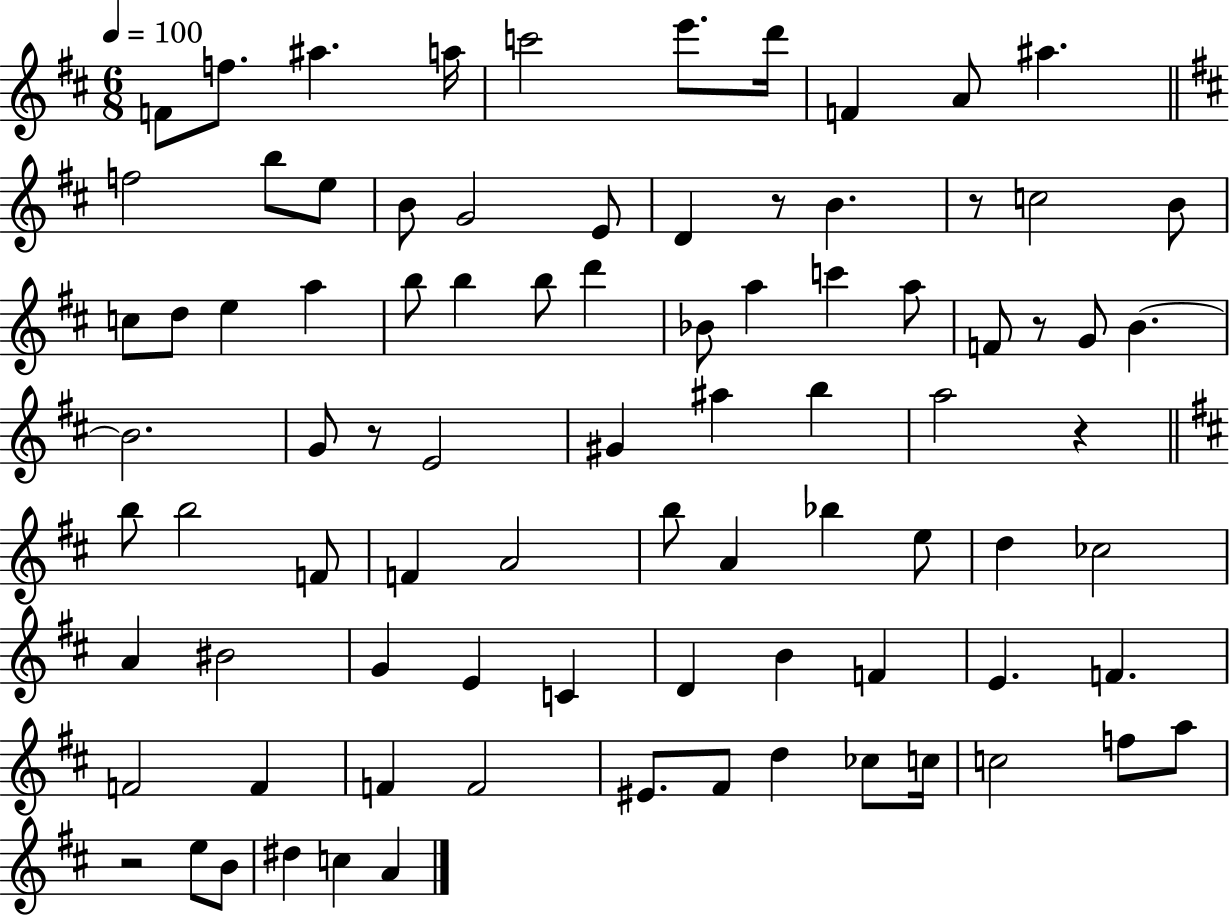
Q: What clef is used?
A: treble